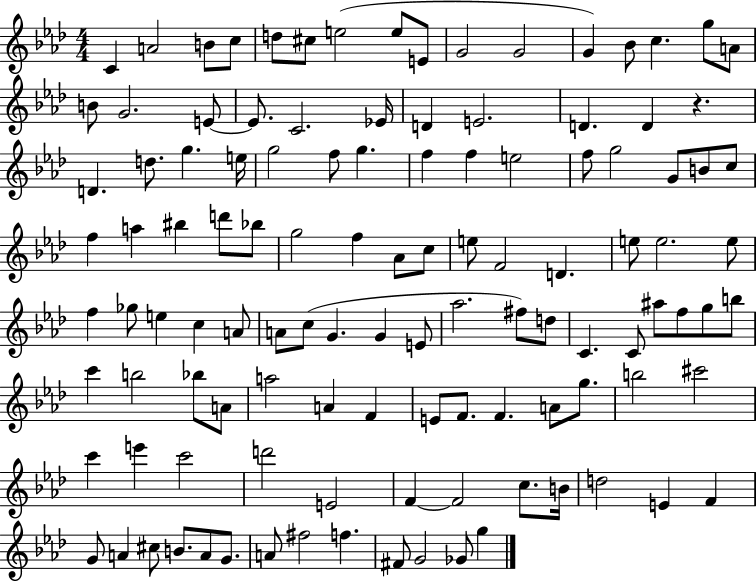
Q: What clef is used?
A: treble